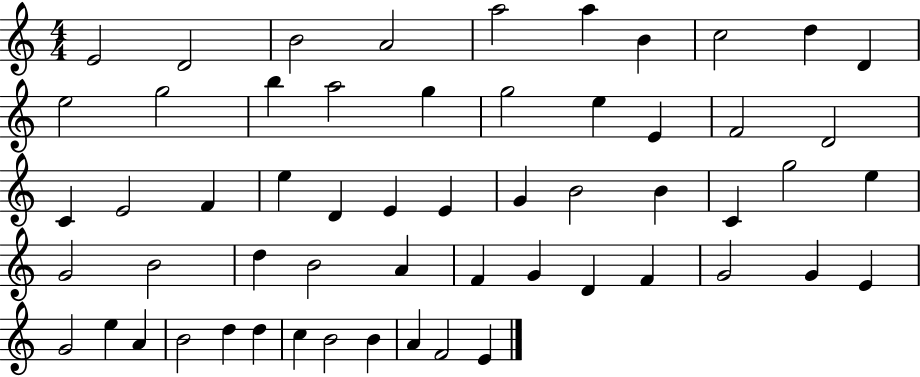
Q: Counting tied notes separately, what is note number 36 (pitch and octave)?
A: D5